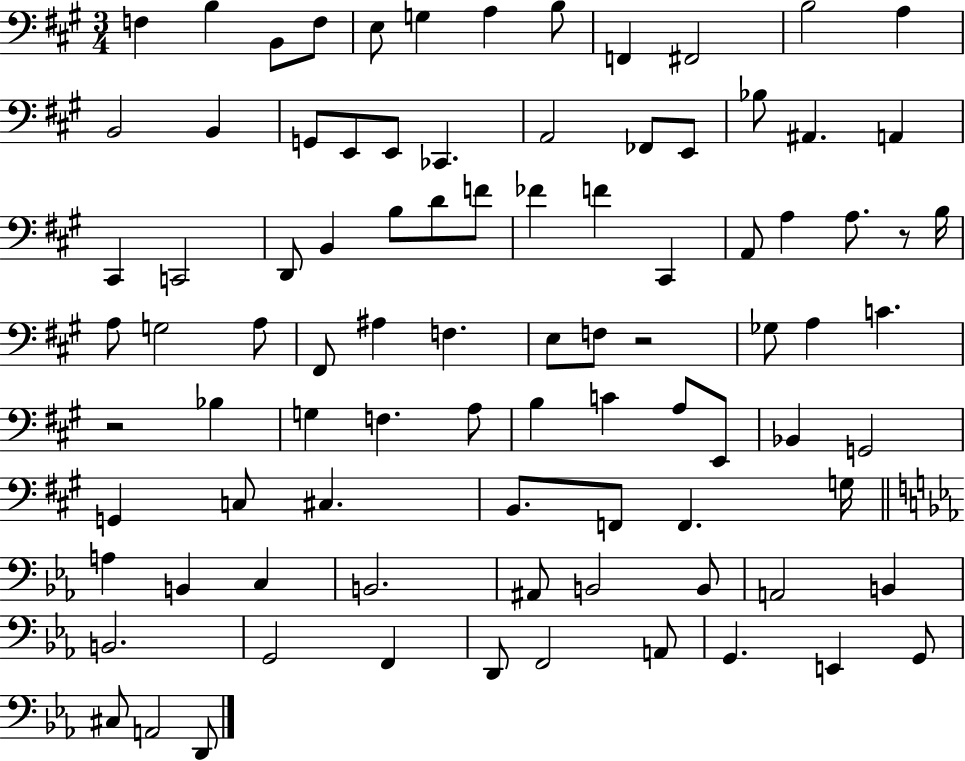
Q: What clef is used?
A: bass